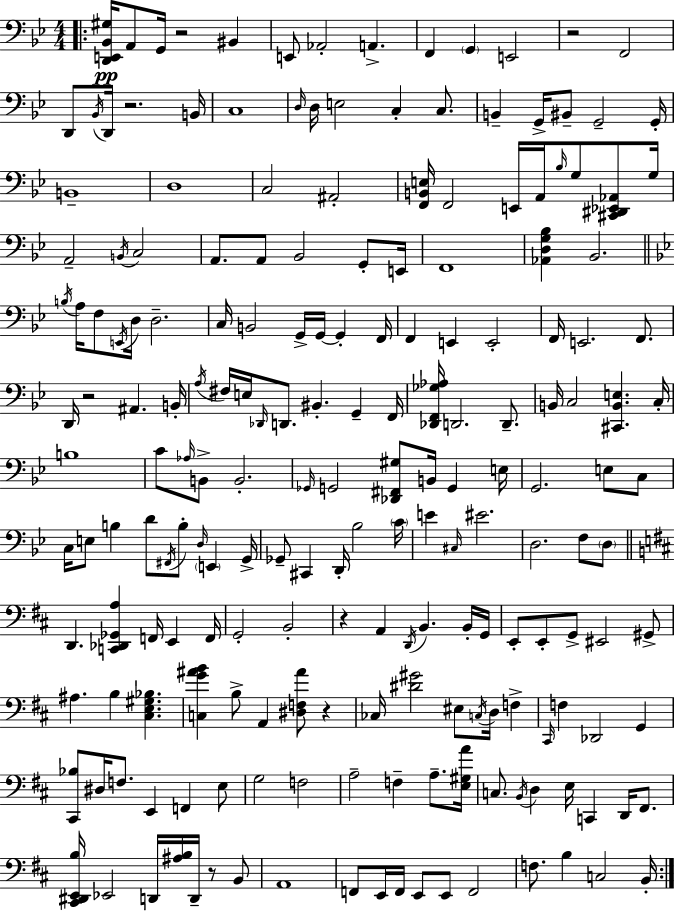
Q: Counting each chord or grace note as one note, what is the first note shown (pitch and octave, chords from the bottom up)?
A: [D2,E2,Bb2,G#3]